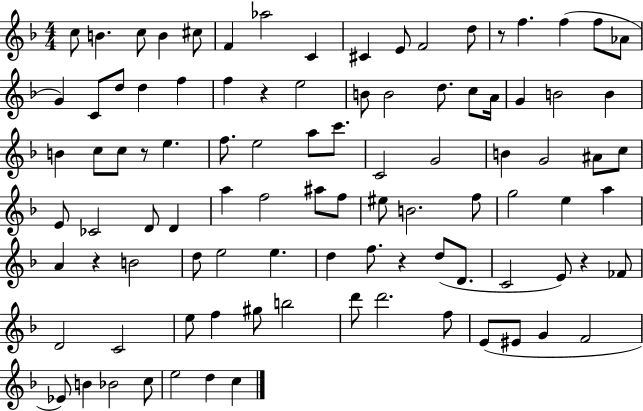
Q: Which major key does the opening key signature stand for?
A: F major